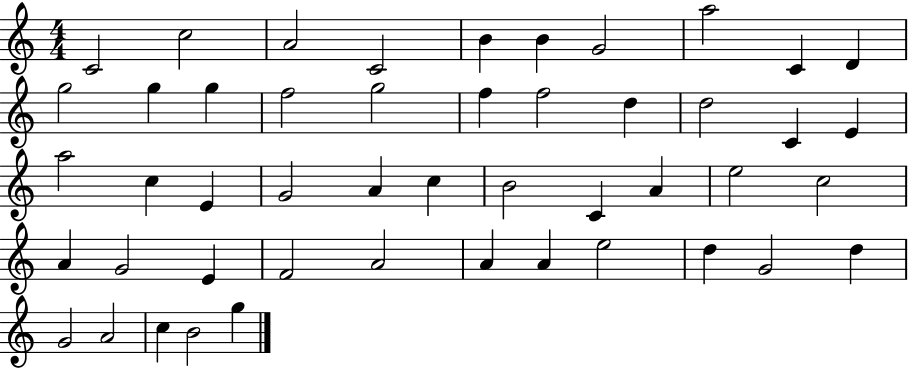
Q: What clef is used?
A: treble